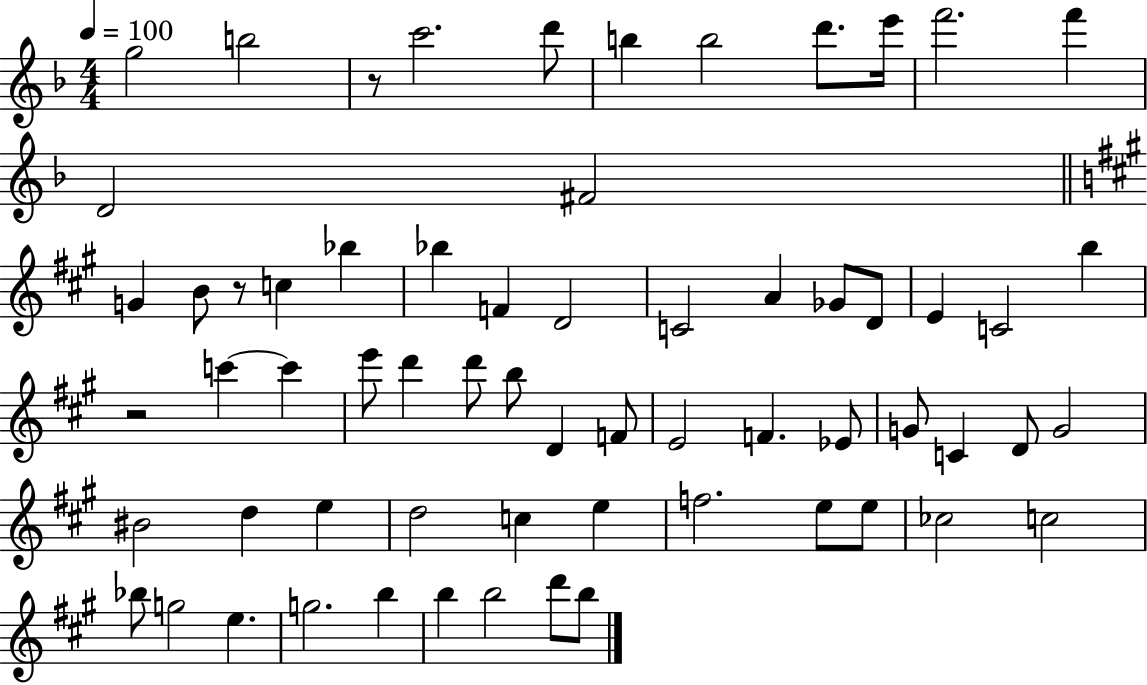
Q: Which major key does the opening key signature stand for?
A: F major